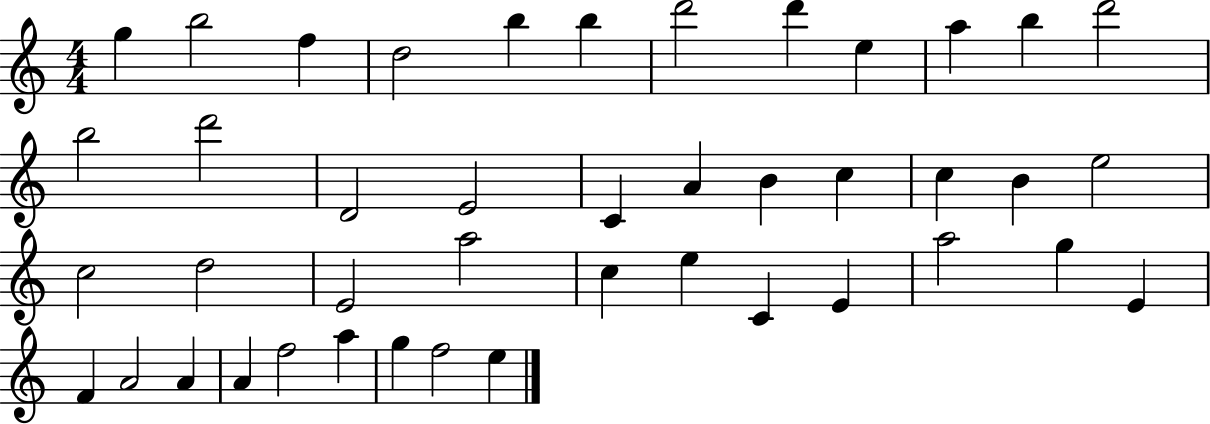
X:1
T:
M:4/4
L:1/8
K:C
g2 b4 f2 | d4 b2 b2 | d'4 d'2 e2 | a2 b2 d'4 |
b4 d'4 | D4 E4 | C2 A2 B2 c2 | c2 B2 e4 |
c4 d4 | E4 a4 | c2 e2 C2 E2 | a4 g2 E2 |
F2 A4 A2 | A2 f4 a2 | g2 f4 e2 |]